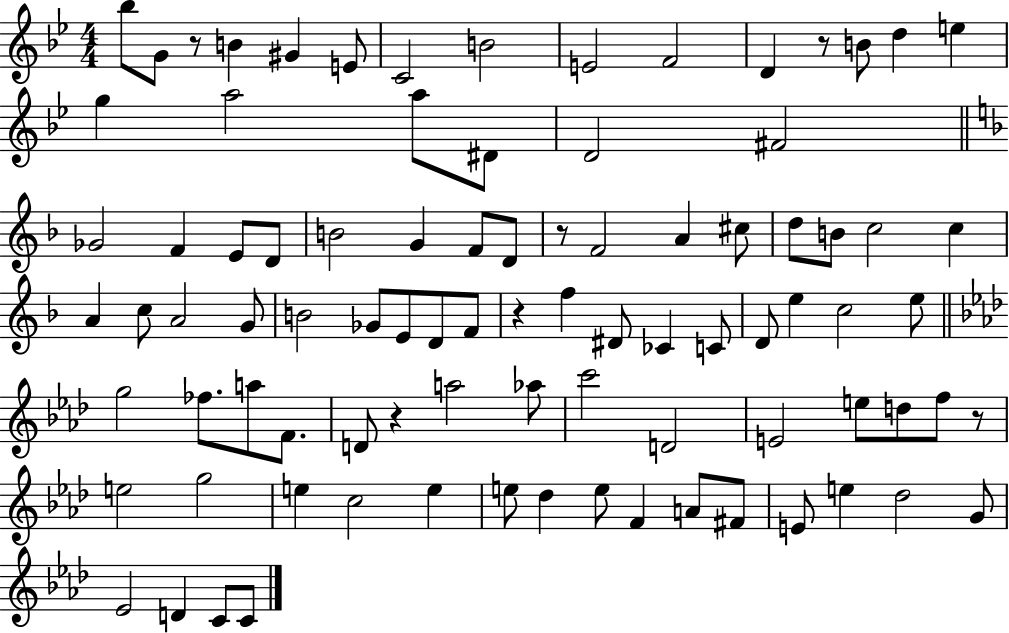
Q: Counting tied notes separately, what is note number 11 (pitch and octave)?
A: B4